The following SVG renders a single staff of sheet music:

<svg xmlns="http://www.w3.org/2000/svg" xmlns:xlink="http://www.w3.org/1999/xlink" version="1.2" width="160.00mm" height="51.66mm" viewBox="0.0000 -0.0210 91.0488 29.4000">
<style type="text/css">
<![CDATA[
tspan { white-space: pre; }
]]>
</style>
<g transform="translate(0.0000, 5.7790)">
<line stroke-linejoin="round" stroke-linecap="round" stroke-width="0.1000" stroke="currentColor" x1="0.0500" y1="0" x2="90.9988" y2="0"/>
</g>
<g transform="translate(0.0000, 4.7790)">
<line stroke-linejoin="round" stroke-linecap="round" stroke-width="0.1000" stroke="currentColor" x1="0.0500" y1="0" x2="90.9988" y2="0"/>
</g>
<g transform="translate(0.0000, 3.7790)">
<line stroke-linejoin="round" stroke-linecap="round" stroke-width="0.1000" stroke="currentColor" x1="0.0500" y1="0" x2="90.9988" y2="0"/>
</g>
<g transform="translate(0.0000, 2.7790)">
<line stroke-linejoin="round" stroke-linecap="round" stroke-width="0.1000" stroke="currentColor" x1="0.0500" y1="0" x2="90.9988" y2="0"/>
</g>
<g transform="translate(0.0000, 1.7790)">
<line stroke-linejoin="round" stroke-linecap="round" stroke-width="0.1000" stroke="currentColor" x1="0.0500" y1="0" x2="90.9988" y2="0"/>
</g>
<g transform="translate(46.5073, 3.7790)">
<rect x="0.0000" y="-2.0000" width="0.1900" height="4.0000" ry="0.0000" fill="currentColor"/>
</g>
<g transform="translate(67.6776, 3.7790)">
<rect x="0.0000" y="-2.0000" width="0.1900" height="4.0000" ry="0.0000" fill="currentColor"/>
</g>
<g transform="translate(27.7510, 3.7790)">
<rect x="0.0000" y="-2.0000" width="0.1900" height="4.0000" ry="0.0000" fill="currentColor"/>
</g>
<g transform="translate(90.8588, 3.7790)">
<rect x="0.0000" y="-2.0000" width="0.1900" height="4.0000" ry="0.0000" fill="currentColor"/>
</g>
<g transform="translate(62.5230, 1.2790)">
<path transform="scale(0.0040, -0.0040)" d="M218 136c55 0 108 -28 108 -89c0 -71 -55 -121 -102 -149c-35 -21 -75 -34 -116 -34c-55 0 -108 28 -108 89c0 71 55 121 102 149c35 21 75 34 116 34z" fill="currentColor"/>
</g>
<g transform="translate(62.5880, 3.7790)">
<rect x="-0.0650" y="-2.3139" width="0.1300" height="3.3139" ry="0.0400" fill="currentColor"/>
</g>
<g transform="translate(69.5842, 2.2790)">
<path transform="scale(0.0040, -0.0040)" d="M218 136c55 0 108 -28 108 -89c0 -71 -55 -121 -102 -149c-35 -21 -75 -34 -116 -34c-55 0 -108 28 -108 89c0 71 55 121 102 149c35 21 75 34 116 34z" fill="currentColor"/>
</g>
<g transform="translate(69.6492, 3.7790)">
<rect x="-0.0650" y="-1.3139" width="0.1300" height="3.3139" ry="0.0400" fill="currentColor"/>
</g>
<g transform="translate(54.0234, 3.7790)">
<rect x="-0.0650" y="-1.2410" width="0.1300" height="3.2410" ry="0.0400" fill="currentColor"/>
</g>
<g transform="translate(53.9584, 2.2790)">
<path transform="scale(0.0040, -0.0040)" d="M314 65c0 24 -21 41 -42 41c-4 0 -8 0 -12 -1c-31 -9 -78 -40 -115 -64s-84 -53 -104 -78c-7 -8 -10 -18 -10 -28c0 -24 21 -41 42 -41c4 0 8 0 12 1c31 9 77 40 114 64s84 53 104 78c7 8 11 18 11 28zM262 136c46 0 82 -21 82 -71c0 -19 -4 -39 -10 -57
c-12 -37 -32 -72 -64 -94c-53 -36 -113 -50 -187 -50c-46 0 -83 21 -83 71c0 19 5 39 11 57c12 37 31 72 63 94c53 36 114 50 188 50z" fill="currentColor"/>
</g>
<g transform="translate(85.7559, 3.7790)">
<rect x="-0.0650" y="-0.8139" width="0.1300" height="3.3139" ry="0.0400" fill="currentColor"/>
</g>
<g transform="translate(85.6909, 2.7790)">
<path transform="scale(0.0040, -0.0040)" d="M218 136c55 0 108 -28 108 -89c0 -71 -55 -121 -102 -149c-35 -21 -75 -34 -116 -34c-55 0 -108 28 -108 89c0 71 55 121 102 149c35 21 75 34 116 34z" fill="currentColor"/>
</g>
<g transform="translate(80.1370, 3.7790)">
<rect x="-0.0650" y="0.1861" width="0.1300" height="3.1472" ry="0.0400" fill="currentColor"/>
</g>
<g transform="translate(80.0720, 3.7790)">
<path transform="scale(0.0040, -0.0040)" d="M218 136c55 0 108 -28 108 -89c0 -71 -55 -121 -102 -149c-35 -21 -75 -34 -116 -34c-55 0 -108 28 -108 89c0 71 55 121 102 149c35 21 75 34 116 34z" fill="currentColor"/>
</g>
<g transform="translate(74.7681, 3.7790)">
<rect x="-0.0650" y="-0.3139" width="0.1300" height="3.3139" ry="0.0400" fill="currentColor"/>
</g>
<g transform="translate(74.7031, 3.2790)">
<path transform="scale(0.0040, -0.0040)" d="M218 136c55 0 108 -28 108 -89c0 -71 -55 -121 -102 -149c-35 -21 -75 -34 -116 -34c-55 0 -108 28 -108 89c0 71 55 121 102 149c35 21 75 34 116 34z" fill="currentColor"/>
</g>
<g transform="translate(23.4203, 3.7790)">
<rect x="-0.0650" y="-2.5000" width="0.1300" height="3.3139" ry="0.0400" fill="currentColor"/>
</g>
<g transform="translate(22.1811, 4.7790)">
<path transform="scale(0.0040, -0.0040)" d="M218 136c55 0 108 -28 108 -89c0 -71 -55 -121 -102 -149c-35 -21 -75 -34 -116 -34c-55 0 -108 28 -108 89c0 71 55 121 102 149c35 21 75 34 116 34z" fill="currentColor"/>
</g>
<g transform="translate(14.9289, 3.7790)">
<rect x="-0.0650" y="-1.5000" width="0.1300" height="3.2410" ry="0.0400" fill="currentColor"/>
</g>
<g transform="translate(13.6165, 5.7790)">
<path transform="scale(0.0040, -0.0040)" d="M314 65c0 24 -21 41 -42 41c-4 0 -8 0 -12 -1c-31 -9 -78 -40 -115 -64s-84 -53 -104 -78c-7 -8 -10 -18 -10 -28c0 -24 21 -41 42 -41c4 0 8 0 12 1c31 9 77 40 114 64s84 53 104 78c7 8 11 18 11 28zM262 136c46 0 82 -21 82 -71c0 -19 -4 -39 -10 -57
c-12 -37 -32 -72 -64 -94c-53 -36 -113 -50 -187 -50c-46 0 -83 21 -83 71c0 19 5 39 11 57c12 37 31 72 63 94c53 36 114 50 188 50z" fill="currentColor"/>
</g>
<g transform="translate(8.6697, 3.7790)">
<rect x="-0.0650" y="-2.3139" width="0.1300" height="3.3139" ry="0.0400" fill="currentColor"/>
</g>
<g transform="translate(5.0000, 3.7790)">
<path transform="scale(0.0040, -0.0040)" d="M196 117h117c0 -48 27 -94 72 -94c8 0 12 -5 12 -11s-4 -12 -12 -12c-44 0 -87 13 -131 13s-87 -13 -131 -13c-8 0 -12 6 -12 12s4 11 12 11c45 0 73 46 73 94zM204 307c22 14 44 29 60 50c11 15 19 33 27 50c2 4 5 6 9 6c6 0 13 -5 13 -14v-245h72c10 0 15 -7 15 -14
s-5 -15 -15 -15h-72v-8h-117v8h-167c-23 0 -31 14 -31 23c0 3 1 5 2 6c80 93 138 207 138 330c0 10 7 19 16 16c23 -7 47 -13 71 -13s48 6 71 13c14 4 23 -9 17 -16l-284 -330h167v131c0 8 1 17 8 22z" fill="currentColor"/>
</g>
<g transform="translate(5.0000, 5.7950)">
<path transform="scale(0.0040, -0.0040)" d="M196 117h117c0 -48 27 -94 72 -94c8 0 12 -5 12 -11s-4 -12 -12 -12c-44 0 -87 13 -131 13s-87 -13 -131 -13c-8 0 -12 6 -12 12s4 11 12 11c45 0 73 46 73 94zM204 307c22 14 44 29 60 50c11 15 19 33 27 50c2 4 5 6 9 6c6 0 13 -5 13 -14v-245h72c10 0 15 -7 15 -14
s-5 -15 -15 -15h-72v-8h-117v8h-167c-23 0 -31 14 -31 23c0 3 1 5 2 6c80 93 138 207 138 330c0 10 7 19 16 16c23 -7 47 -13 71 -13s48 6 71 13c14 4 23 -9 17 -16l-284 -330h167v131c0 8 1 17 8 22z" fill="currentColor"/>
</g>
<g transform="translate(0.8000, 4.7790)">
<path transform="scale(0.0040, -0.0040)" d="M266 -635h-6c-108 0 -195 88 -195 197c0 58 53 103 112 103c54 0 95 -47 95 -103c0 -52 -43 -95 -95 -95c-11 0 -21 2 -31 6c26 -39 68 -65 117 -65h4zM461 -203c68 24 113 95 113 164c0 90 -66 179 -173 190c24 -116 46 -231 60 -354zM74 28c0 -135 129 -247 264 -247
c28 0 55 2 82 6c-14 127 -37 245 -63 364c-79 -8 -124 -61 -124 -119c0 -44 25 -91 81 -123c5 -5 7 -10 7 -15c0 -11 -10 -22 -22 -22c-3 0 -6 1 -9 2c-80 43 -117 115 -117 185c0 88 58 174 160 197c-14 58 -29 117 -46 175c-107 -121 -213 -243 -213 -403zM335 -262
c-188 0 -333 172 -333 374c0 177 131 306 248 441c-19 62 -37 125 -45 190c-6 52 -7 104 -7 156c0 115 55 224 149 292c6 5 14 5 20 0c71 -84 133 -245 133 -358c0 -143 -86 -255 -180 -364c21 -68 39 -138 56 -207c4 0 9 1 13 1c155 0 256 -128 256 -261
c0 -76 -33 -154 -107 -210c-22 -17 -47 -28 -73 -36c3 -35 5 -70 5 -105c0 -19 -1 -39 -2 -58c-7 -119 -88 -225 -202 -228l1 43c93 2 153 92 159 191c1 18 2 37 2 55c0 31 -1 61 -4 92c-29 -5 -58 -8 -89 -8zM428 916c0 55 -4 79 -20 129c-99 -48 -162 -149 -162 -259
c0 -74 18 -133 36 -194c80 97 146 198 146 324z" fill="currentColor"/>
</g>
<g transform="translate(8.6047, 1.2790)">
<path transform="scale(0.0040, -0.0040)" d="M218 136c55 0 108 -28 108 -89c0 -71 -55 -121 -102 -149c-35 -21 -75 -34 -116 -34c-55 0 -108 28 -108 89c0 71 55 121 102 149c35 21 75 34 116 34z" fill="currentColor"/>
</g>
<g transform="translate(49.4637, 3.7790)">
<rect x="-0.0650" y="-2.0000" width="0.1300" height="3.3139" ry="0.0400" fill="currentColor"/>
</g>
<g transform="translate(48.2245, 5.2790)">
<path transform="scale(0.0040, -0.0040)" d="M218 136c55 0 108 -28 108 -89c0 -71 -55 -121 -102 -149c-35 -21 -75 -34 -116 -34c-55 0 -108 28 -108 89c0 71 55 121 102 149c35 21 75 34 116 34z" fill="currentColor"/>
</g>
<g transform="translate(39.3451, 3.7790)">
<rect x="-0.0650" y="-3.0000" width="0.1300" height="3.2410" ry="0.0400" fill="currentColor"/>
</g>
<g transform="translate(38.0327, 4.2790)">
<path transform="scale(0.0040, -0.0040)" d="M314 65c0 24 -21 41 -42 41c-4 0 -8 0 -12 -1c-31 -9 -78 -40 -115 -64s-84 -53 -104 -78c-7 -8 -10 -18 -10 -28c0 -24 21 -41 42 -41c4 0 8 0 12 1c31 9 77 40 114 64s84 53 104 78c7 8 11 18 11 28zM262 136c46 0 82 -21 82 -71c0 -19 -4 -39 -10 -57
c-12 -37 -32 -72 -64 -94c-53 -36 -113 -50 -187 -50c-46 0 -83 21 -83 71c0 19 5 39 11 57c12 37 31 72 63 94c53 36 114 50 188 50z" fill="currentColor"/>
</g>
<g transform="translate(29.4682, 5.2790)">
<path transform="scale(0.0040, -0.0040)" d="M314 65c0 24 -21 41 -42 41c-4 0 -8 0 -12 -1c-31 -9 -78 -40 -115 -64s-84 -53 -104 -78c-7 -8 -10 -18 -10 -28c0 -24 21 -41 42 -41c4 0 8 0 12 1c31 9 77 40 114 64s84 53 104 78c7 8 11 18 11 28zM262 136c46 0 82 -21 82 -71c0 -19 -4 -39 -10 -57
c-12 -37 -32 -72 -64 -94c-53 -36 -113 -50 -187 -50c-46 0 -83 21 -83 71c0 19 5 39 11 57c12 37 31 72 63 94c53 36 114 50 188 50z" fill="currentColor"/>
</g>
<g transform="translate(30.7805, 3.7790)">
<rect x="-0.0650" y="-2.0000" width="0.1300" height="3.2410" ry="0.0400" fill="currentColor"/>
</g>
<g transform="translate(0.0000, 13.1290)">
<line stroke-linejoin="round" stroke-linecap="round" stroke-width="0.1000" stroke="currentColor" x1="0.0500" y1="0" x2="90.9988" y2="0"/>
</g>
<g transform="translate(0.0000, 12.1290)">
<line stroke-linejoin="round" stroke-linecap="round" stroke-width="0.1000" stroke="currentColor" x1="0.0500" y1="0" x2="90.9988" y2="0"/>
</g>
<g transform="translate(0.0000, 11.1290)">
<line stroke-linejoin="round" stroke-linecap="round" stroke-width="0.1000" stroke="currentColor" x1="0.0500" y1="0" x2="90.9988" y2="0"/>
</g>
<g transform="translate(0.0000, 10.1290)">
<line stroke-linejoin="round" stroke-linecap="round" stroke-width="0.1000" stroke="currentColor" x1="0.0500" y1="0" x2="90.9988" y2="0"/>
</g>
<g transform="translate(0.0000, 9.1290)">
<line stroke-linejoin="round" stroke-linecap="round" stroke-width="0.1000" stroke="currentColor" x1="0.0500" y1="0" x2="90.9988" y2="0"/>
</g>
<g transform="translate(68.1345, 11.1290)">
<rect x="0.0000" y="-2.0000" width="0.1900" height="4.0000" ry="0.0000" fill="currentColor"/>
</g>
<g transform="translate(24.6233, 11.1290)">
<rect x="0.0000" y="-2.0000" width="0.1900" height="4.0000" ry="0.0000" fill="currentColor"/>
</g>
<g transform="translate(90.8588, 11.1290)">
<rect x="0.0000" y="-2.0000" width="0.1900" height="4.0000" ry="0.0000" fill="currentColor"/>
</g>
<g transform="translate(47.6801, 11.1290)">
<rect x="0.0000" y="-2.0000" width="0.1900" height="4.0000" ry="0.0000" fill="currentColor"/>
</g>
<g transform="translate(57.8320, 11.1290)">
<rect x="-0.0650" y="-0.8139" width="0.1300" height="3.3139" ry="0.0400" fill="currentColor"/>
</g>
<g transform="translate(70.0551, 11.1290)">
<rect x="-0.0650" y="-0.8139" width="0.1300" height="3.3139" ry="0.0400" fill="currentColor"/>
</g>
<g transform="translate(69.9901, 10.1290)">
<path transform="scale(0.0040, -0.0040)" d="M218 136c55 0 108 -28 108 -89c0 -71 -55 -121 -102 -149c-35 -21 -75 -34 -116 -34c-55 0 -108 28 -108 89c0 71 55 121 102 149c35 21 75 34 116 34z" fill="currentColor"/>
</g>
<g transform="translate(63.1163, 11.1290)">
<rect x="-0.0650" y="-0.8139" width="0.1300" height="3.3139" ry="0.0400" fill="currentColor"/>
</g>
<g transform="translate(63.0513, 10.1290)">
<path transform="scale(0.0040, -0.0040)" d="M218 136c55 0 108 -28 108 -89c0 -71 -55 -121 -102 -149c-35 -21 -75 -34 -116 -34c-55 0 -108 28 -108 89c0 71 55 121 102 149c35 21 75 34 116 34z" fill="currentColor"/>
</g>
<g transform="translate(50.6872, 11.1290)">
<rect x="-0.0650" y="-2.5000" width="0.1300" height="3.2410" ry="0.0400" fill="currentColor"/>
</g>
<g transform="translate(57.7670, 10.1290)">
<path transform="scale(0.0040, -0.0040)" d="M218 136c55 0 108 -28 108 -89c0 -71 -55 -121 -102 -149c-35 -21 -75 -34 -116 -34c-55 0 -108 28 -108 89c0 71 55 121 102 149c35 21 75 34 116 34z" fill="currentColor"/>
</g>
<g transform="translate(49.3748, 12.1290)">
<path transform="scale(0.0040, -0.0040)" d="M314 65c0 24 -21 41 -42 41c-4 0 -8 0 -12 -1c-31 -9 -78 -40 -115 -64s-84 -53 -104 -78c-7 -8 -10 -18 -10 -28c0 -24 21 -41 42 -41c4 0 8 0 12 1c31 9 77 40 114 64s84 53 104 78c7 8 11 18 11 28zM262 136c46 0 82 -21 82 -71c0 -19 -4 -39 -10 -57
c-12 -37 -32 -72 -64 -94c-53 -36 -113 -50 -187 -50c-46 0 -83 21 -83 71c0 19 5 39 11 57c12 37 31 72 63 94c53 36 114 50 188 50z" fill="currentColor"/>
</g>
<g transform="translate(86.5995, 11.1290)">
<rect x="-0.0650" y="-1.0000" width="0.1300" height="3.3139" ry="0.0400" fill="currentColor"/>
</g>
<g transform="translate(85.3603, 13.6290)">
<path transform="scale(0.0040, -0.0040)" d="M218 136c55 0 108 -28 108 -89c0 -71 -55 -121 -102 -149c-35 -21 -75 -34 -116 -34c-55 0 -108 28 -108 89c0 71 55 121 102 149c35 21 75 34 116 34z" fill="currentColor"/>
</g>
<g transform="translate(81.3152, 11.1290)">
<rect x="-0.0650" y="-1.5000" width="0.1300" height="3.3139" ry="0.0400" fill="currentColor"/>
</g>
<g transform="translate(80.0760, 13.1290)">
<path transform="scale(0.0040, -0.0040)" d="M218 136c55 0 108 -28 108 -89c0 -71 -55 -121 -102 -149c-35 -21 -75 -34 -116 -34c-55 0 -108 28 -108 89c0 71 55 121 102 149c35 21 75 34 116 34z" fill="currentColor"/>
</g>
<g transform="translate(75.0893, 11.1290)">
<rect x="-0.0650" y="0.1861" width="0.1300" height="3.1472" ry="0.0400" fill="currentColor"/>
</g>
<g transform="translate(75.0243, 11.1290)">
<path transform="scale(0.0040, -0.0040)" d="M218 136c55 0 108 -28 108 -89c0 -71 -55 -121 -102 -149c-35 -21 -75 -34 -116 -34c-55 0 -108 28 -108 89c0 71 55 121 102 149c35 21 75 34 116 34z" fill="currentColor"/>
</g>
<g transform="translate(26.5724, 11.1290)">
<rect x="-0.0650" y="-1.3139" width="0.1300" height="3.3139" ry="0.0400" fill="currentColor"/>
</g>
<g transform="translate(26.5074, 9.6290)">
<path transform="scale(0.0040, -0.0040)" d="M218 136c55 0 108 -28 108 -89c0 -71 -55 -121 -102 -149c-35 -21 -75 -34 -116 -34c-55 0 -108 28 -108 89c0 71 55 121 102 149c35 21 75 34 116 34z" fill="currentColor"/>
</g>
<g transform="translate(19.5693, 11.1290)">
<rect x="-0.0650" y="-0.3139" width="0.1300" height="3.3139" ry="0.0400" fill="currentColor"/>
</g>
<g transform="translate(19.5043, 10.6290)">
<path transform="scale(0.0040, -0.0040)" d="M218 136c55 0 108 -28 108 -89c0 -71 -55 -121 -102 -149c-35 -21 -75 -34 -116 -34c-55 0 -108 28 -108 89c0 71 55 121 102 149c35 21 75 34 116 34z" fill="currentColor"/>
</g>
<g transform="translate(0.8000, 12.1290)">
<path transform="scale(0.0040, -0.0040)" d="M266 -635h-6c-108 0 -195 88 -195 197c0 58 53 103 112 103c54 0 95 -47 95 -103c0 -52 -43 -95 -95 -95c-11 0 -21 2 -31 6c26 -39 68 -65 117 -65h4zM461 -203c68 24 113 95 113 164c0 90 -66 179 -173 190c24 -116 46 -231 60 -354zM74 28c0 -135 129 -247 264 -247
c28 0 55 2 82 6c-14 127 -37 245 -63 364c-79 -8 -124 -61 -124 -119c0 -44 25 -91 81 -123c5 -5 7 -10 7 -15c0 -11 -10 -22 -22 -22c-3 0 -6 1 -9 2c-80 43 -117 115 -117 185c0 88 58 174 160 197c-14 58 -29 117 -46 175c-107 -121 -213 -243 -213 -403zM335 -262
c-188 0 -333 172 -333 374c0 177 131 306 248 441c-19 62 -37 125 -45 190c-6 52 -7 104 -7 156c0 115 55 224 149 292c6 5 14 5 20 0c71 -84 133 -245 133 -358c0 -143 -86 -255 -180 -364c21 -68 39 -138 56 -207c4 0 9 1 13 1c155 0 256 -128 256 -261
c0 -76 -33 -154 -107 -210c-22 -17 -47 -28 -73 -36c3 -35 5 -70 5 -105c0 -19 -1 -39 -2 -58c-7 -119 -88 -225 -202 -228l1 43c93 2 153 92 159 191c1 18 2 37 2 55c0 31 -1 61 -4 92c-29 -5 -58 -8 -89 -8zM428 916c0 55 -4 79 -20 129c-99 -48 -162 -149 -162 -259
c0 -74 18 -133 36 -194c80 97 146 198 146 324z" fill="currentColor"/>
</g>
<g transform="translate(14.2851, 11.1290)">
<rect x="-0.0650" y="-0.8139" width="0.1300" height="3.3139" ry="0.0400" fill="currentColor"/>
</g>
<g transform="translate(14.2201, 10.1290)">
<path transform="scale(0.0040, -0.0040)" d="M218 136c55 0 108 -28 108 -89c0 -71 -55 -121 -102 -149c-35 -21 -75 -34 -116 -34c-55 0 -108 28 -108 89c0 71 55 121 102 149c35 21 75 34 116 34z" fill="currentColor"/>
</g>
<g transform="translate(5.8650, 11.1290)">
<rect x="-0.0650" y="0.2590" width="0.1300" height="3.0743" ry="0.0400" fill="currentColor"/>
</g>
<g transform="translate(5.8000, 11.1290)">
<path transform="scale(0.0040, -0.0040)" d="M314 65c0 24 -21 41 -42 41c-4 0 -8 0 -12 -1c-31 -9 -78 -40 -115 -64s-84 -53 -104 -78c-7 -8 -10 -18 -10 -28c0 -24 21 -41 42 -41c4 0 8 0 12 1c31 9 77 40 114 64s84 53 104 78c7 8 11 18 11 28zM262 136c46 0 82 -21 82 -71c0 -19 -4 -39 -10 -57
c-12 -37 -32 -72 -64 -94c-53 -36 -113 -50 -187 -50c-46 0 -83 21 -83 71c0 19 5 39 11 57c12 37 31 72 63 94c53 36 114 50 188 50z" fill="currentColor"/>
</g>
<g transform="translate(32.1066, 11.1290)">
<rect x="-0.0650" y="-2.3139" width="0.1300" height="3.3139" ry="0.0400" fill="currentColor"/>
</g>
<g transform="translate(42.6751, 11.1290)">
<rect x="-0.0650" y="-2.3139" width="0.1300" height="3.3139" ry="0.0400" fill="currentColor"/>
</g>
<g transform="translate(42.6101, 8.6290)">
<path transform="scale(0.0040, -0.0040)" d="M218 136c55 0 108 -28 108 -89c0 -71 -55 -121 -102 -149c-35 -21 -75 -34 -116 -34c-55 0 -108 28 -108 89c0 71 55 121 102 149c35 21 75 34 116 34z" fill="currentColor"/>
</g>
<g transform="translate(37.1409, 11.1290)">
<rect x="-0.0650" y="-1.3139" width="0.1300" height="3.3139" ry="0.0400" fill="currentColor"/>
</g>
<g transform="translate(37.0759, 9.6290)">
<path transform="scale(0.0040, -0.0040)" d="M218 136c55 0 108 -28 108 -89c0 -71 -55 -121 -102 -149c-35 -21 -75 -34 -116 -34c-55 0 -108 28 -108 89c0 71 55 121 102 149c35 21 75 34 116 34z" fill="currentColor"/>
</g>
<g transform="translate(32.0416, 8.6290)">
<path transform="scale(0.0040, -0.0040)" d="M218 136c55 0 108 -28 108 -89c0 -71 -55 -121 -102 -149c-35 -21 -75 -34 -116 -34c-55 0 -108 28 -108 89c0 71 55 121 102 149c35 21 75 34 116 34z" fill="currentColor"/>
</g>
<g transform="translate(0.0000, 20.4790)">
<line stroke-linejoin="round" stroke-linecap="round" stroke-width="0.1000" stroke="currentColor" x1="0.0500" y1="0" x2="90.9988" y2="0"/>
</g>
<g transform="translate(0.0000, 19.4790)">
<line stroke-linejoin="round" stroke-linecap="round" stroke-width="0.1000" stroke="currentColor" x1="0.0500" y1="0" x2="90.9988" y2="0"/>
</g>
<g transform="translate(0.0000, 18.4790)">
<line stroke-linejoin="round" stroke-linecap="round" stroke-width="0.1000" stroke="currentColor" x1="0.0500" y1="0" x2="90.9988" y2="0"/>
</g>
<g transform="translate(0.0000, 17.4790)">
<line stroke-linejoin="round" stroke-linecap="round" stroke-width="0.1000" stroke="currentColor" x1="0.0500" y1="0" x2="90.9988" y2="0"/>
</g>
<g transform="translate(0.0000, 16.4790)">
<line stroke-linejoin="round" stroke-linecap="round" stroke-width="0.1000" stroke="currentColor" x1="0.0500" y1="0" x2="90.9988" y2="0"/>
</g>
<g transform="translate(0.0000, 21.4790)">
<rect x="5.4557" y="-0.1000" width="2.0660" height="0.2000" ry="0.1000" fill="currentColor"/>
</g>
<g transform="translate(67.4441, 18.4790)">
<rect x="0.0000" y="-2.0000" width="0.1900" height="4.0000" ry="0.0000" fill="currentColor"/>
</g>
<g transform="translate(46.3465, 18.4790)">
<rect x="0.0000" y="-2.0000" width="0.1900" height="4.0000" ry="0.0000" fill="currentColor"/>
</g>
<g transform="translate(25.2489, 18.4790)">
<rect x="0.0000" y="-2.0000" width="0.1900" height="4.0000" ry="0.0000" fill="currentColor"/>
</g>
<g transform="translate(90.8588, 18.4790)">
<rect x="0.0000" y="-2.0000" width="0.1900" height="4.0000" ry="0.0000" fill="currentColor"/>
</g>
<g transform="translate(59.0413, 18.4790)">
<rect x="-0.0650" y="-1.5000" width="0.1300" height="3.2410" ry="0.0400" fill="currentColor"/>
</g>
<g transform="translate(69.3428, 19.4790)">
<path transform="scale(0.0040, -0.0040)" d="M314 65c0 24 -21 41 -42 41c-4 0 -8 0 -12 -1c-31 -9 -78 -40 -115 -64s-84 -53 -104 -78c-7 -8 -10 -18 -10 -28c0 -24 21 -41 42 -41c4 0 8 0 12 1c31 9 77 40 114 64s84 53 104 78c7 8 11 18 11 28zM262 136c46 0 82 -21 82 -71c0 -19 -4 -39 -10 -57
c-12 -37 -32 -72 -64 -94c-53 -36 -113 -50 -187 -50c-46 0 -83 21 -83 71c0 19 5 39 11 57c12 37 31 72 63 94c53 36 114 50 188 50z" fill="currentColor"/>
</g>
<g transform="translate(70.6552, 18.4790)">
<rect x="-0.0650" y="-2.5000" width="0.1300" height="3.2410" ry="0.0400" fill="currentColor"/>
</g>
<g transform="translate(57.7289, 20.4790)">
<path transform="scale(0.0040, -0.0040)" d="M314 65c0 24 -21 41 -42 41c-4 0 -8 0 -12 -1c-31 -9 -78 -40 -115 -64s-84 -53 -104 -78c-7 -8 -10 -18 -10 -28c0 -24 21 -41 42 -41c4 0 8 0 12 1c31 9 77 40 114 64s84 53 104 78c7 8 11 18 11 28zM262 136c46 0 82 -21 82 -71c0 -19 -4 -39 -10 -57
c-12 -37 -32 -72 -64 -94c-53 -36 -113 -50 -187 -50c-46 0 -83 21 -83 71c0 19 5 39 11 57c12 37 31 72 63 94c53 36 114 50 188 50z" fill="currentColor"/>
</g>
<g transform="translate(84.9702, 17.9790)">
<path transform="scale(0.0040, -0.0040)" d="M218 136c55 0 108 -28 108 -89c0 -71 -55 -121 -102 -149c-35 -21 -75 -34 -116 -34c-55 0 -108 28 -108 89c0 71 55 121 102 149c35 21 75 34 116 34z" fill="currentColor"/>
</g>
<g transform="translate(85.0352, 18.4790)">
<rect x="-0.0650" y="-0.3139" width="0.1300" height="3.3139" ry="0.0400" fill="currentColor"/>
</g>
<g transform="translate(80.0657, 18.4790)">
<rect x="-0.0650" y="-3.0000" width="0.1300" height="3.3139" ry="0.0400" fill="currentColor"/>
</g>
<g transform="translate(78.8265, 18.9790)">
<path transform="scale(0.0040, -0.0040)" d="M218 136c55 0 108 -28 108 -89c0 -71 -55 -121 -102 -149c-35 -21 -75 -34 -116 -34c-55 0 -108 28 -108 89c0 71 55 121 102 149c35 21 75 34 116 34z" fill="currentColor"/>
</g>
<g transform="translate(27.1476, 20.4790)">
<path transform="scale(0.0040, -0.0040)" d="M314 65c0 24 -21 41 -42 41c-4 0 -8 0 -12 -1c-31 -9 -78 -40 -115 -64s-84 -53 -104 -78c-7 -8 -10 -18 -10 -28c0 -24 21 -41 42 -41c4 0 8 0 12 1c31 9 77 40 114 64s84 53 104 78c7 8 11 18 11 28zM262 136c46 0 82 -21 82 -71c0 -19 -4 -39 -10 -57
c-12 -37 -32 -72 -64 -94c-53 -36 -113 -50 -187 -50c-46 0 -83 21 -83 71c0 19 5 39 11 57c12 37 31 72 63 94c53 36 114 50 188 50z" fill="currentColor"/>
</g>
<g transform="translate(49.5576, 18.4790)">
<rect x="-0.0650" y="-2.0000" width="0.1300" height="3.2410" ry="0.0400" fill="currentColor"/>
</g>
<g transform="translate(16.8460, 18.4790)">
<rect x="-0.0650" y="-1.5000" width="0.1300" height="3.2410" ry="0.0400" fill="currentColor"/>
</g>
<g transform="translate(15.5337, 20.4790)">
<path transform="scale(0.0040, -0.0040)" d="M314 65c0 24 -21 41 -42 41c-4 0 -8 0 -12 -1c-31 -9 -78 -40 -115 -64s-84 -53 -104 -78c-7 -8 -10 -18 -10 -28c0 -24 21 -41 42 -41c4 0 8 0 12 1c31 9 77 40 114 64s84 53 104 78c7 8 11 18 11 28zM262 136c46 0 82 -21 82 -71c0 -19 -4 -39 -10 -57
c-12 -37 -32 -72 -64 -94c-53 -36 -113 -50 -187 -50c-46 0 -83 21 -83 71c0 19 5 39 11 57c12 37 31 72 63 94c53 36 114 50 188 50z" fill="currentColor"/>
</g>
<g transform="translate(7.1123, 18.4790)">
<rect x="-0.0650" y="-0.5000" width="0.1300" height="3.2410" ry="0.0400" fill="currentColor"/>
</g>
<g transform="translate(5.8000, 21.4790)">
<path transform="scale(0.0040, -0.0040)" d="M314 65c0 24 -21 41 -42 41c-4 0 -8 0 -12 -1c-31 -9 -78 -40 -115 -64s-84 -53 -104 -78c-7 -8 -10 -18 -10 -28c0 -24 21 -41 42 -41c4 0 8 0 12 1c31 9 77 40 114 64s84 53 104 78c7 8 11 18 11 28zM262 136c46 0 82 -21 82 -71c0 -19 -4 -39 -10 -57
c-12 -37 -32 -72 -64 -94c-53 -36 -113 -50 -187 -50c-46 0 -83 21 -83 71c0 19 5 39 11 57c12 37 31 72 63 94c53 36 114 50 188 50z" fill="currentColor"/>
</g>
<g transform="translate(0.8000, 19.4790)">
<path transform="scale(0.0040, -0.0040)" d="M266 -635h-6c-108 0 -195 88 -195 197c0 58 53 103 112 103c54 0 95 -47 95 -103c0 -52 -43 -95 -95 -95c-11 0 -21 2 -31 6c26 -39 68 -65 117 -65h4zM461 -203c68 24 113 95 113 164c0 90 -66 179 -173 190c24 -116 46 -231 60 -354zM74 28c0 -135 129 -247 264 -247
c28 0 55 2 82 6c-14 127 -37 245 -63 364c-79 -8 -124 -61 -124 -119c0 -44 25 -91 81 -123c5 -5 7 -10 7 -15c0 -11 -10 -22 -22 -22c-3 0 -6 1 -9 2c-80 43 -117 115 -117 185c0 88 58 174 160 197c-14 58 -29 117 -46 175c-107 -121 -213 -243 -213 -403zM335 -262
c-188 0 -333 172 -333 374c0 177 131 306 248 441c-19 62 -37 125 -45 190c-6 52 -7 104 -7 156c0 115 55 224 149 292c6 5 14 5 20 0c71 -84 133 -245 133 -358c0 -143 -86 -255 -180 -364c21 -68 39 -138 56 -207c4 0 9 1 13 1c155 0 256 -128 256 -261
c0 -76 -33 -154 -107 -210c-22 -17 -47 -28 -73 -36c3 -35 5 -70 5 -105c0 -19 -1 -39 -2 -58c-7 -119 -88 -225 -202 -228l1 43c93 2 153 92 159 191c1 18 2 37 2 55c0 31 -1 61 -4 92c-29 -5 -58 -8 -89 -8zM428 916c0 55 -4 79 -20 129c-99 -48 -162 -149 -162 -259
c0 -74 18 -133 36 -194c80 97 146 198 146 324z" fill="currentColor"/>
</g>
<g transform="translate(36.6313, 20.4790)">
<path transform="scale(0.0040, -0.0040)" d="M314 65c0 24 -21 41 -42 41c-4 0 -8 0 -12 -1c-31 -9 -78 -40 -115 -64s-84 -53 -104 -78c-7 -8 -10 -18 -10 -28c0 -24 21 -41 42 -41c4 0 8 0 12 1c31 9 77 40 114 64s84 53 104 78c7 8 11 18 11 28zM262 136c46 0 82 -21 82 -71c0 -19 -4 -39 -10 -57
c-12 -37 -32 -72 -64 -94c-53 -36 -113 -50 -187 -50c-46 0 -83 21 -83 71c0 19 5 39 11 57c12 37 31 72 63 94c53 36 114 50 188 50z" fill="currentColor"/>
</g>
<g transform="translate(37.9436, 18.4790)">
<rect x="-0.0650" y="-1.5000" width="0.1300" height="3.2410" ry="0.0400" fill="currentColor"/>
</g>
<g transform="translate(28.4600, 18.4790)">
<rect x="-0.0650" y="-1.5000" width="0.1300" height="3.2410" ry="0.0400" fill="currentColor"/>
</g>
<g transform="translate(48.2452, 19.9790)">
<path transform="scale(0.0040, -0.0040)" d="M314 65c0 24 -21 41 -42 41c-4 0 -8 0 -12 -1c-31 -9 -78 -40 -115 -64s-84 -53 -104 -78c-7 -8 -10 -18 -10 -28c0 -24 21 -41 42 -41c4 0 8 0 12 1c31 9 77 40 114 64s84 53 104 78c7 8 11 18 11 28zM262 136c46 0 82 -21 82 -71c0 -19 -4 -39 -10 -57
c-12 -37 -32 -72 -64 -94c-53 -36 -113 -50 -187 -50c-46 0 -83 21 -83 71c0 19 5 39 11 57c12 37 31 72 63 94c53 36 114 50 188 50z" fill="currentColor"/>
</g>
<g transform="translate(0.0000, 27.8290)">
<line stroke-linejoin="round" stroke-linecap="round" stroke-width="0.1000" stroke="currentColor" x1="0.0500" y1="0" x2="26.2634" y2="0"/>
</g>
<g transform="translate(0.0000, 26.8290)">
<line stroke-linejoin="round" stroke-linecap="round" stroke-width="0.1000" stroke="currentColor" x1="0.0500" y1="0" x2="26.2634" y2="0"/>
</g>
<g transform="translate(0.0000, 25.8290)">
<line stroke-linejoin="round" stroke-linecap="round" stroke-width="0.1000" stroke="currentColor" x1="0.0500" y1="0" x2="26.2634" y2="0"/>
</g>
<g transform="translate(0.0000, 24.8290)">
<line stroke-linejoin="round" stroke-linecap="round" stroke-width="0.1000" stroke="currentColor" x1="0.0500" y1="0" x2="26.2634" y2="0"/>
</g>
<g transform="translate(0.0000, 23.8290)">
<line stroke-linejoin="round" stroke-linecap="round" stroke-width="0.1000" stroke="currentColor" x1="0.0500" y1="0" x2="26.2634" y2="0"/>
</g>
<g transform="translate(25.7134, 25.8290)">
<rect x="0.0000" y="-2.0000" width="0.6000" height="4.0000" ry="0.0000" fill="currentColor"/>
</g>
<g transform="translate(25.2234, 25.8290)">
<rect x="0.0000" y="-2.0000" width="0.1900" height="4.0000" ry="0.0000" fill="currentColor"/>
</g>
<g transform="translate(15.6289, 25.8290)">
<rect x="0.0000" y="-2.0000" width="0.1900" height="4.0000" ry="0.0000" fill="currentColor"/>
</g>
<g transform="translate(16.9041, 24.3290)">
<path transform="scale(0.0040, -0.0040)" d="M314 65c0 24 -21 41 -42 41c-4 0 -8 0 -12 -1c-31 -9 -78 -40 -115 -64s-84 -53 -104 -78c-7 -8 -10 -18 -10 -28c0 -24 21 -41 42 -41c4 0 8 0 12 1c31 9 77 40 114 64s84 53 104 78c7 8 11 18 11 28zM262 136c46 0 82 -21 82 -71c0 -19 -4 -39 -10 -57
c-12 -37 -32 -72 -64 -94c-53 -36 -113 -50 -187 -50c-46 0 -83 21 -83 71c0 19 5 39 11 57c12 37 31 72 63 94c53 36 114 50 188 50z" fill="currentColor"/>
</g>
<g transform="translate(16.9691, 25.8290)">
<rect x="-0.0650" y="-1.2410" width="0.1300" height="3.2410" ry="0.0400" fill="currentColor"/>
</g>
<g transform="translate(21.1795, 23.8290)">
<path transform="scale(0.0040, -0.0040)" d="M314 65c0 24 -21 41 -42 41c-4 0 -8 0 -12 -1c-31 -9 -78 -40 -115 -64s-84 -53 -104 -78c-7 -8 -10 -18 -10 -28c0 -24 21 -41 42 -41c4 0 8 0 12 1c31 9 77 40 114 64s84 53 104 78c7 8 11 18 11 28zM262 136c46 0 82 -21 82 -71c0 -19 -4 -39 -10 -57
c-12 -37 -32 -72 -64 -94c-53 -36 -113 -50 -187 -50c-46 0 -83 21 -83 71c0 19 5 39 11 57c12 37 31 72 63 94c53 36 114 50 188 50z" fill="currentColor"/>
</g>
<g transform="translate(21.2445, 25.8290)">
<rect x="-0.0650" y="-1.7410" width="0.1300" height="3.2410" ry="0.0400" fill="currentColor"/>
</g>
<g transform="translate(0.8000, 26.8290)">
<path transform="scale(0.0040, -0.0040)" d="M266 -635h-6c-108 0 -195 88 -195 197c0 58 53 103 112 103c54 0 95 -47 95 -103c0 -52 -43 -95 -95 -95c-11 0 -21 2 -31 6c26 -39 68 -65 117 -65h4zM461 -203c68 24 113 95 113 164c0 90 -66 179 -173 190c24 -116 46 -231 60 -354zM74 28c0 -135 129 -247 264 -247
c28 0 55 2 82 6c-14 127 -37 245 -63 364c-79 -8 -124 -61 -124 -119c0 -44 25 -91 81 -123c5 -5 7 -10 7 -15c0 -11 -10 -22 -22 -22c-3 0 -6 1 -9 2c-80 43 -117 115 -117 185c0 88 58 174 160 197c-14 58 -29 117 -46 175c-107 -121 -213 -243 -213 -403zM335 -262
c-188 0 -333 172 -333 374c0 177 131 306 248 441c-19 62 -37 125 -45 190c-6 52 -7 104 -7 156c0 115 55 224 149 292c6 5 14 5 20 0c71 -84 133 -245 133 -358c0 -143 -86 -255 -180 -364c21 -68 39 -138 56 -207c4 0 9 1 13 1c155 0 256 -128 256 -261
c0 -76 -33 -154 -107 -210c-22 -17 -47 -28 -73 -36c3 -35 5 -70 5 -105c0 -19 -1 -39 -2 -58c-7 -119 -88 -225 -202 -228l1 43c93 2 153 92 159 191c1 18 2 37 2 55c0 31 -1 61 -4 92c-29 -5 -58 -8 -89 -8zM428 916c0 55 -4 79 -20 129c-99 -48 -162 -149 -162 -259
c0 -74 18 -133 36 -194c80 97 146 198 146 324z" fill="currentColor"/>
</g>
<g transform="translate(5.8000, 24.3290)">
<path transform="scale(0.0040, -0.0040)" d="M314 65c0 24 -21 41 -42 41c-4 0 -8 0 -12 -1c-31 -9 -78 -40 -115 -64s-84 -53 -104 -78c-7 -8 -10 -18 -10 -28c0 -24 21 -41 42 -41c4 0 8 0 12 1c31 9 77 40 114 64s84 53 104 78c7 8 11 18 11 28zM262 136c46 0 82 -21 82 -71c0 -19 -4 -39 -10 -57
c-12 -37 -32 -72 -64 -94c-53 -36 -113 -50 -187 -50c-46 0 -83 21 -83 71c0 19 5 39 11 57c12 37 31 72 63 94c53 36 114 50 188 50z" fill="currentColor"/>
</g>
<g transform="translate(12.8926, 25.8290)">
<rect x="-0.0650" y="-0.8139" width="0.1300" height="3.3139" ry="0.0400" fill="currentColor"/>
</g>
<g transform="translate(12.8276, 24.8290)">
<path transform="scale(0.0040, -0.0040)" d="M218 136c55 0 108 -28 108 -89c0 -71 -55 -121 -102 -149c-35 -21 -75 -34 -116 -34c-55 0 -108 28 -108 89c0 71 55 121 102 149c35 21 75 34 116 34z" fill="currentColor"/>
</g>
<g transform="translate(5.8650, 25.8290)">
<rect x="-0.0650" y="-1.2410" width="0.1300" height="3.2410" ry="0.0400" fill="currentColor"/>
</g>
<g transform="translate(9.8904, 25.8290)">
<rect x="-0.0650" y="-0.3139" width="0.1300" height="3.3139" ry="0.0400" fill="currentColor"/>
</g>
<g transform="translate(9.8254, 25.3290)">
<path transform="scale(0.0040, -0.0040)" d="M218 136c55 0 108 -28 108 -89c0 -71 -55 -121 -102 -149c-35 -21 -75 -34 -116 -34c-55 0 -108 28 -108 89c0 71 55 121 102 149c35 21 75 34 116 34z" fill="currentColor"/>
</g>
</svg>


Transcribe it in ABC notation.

X:1
T:
M:4/4
L:1/8
K:C
g2 E4 G2 | F4 A4 | F2 e4 g2 | e2 c2 B2 d2 |
B4 d2 c2 | e2 g2 e2 g2 | G4 d2 d2 | d2 B2 E2 D2 |
C4 E4 | E4 E4 | F4 E4 | G4 A2 c2 |
e4 c2 d2 | e4 f4 |]